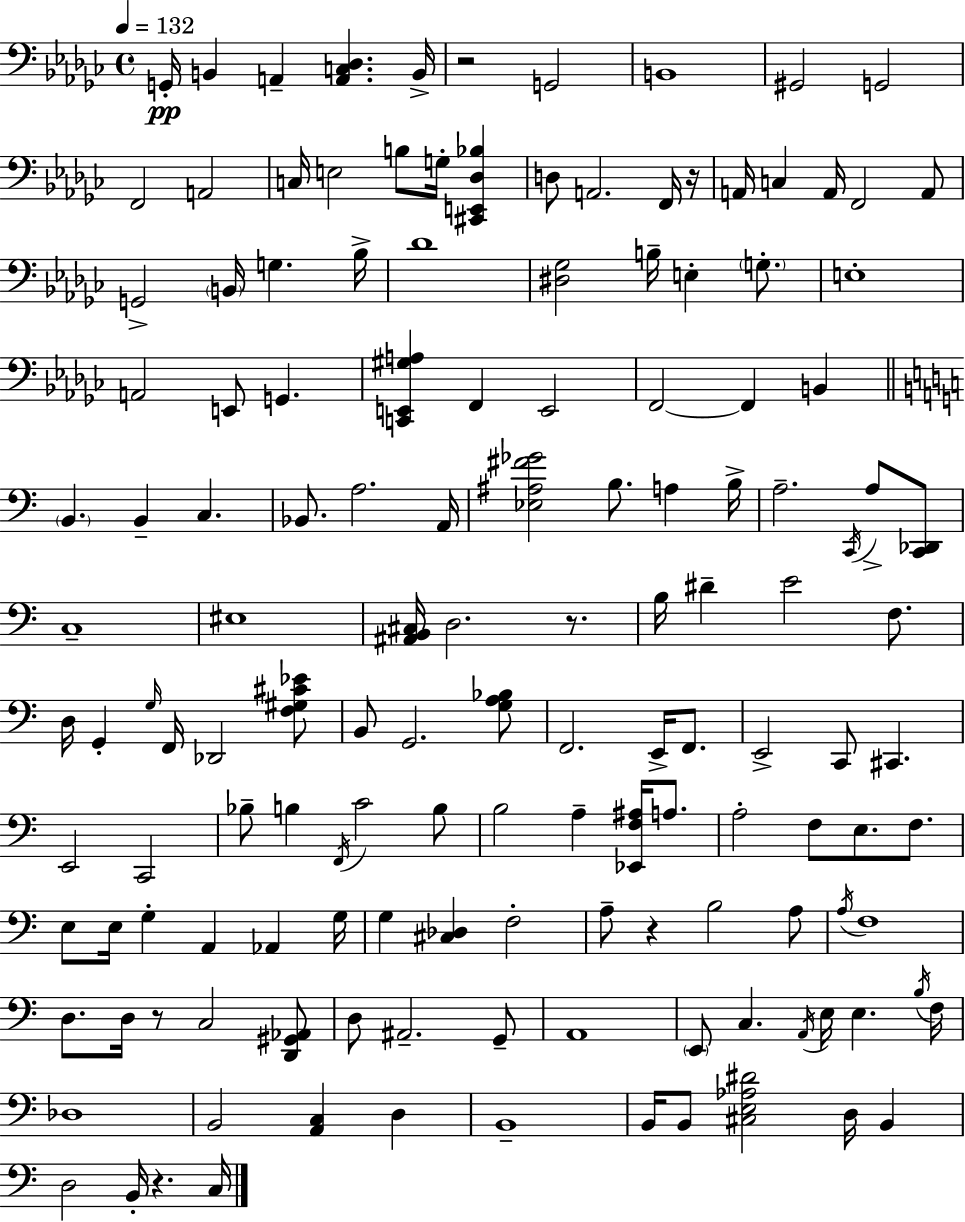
{
  \clef bass
  \time 4/4
  \defaultTimeSignature
  \key ees \minor
  \tempo 4 = 132
  g,16-.\pp b,4 a,4-- <a, c des>4. b,16-> | r2 g,2 | b,1 | gis,2 g,2 | \break f,2 a,2 | c16 e2 b8 g16-. <cis, e, des bes>4 | d8 a,2. f,16 r16 | a,16 c4 a,16 f,2 a,8 | \break g,2-> \parenthesize b,16 g4. bes16-> | des'1 | <dis ges>2 b16-- e4-. \parenthesize g8.-. | e1-. | \break a,2 e,8 g,4. | <c, e, gis a>4 f,4 e,2 | f,2~ f,4 b,4 | \bar "||" \break \key c \major \parenthesize b,4. b,4-- c4. | bes,8. a2. a,16 | <ees ais fis' ges'>2 b8. a4 b16-> | a2.-- \acciaccatura { c,16 } a8-> <c, des,>8 | \break c1-- | eis1 | <ais, b, cis>16 d2. r8. | b16 dis'4-- e'2 f8. | \break d16 g,4-. \grace { g16 } f,16 des,2 <f gis cis' ees'>8 | b,8 g,2. <g a bes>8 | f,2. e,16-> f,8. | e,2-> c,8 cis,4. | \break e,2 c,2 | bes8-- b4 \acciaccatura { f,16 } c'2 b8 | b2 a4-- <ees, f ais>16 a8. | a2-. f8 e8. f8. | \break e8 e16 g4-. a,4 aes,4 g16 | g4 <cis des>4 f2-. | a8-- r4 b2 a8 | \acciaccatura { a16 } f1 | \break d8. d16 r8 c2 <d, gis, aes,>8 | d8 ais,2.-- g,8-- | a,1 | \parenthesize e,8 c4. \acciaccatura { a,16 } e16 e4. \acciaccatura { b16 } f16 | \break des1 | b,2 <a, c>4 d4 | b,1-- | b,16 b,8 <cis e aes dis'>2 d16 b,4 | \break d2 b,16-. r4. c16 | \bar "|."
}